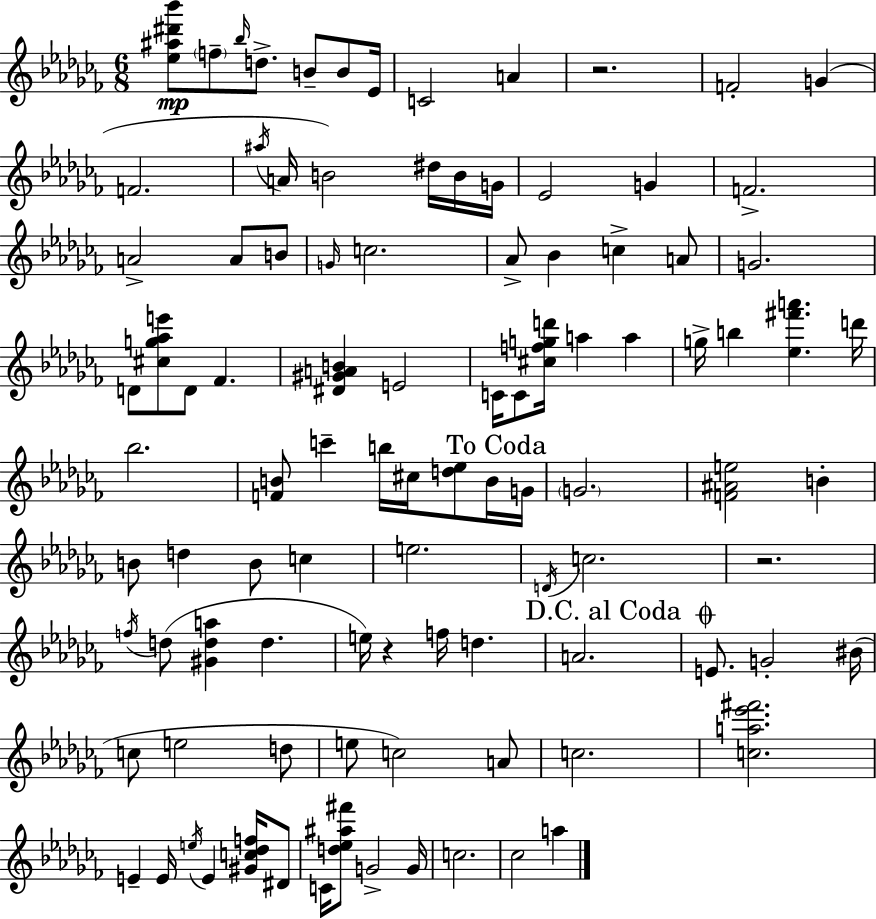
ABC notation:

X:1
T:
M:6/8
L:1/8
K:Abm
!mp![e^a^d'b'] !tenuto!=f {b/2} !accent!=d3/2 !tenuto!=B =B E/2 | =C4 =A2 | z6 | .=F4 (=G2 |
=F6 | {/^a/2} =A/2 =B4) ^d/2 =B/2 =G/2 | E4 =G2 | !accent!=F6 |
!accent!=A4 =A =B | {=G/2} =c6 | !accent!A B2 !accent!=c2 =A | =G6 |
=D [^c=ga=e'] =D F3 | [^D^G=A=B]2 =E4 | =C/2 =C [^c=f=g=d']/2 =a2 =a2 | !accent!=g/2 =b2 [e^f'=a']3 =d'/2 |
b6 | [=F=B] !tenuto!=c'2 =b/2 ^c/2 [=de] =B/2 =G/2 "^To Coda"| =G6 | [=F^A=e]4 .=B2 |
=B =d2 =B =c2 | =e6 | {/=D/2} =c6 | z6 |
{/=f/2} (=d [^G=d=a]2 =d3 | =e/2) z2 =f/2 =d3 | =A6 "^D.C. al Coda"| !coda!=E3/2 .=G4 (^B/2 |
=c =e4 =d | =e =c4) =A | =c6 | [=c=ae'^f']6 |
!tenuto!=E2 =E/2 {/=e/2} =E2 [^G=cd=f]/2 ^D | =C/2 [=de^a^f'] !accent!=G4 =G/2 | =c6 | c4 =a2 |]